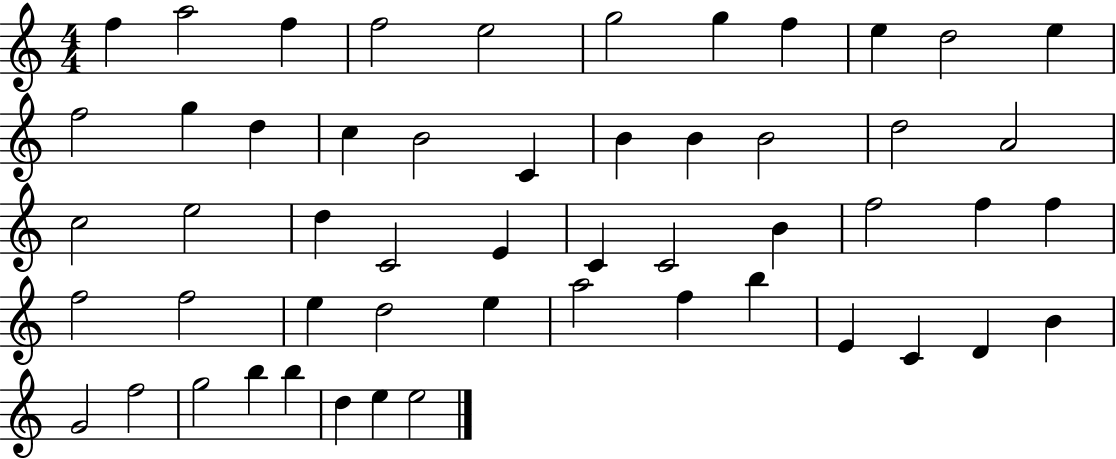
F5/q A5/h F5/q F5/h E5/h G5/h G5/q F5/q E5/q D5/h E5/q F5/h G5/q D5/q C5/q B4/h C4/q B4/q B4/q B4/h D5/h A4/h C5/h E5/h D5/q C4/h E4/q C4/q C4/h B4/q F5/h F5/q F5/q F5/h F5/h E5/q D5/h E5/q A5/h F5/q B5/q E4/q C4/q D4/q B4/q G4/h F5/h G5/h B5/q B5/q D5/q E5/q E5/h